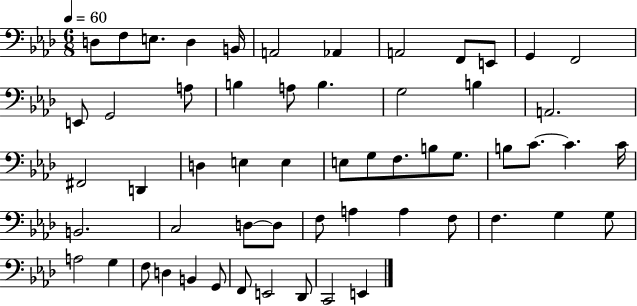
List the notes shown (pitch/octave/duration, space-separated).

D3/e F3/e E3/e. D3/q B2/s A2/h Ab2/q A2/h F2/e E2/e G2/q F2/h E2/e G2/h A3/e B3/q A3/e B3/q. G3/h B3/q A2/h. F#2/h D2/q D3/q E3/q E3/q E3/e G3/e F3/e. B3/e G3/e. B3/e C4/e. C4/q. C4/s B2/h. C3/h D3/e D3/e F3/e A3/q A3/q F3/e F3/q. G3/q G3/e A3/h G3/q F3/e D3/q B2/q G2/e F2/e E2/h Db2/e C2/h E2/q